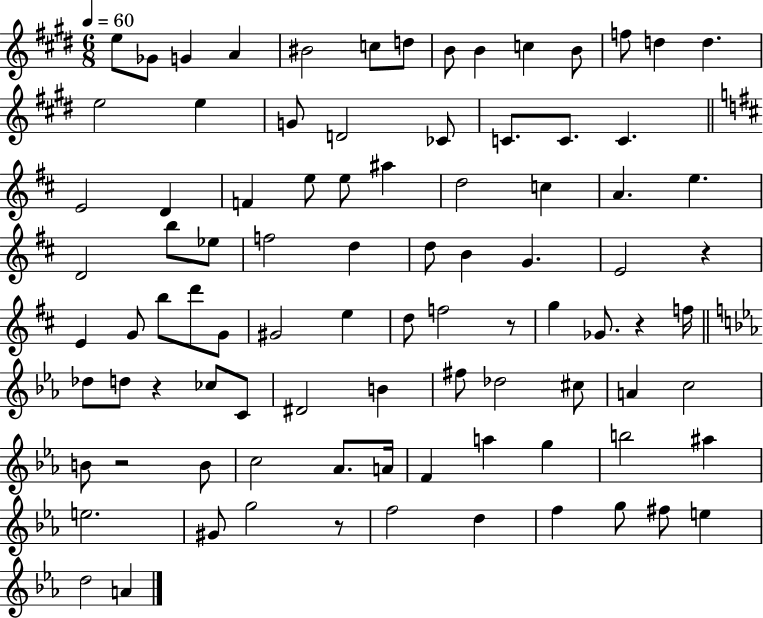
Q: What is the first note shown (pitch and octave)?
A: E5